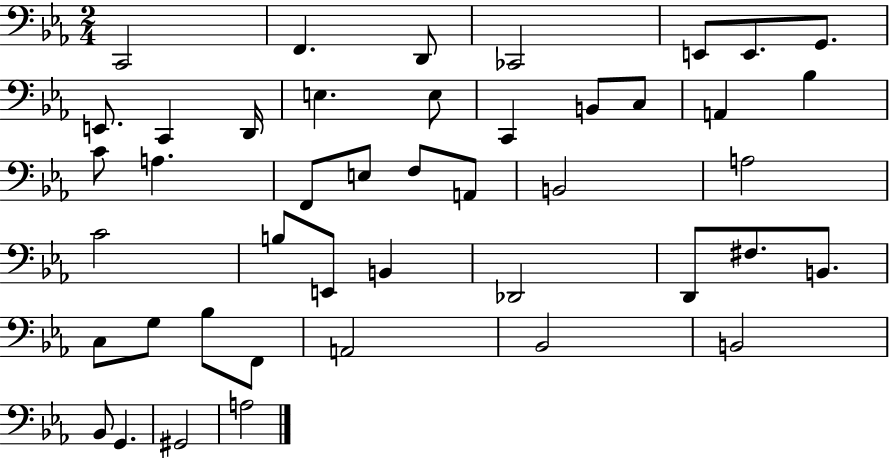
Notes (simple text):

C2/h F2/q. D2/e Cb2/h E2/e E2/e. G2/e. E2/e. C2/q D2/s E3/q. E3/e C2/q B2/e C3/e A2/q Bb3/q C4/e A3/q. F2/e E3/e F3/e A2/e B2/h A3/h C4/h B3/e E2/e B2/q Db2/h D2/e F#3/e. B2/e. C3/e G3/e Bb3/e F2/e A2/h Bb2/h B2/h Bb2/e G2/q. G#2/h A3/h